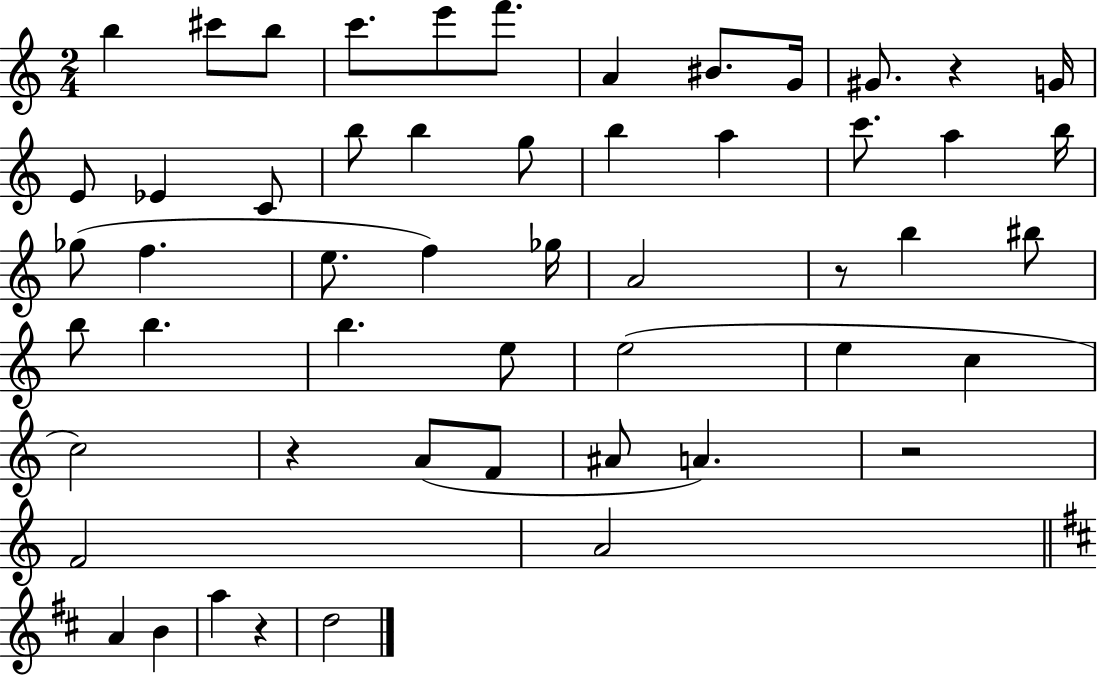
{
  \clef treble
  \numericTimeSignature
  \time 2/4
  \key c \major
  b''4 cis'''8 b''8 | c'''8. e'''8 f'''8. | a'4 bis'8. g'16 | gis'8. r4 g'16 | \break e'8 ees'4 c'8 | b''8 b''4 g''8 | b''4 a''4 | c'''8. a''4 b''16 | \break ges''8( f''4. | e''8. f''4) ges''16 | a'2 | r8 b''4 bis''8 | \break b''8 b''4. | b''4. e''8 | e''2( | e''4 c''4 | \break c''2) | r4 a'8( f'8 | ais'8 a'4.) | r2 | \break f'2 | a'2 | \bar "||" \break \key d \major a'4 b'4 | a''4 r4 | d''2 | \bar "|."
}